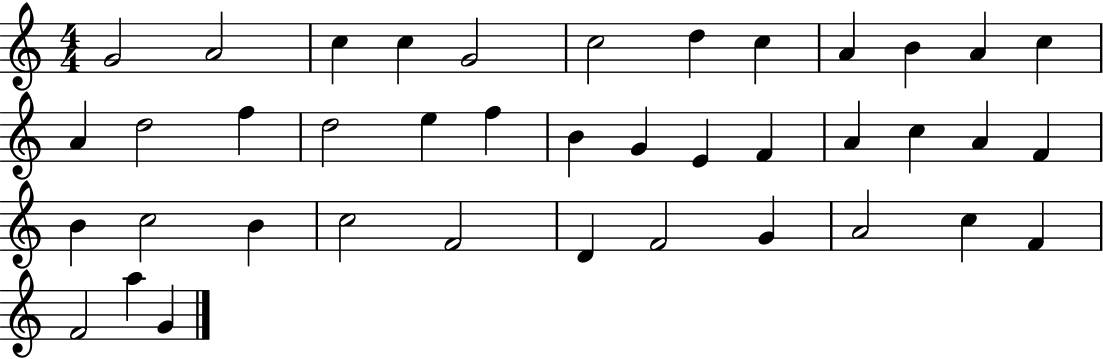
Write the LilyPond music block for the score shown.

{
  \clef treble
  \numericTimeSignature
  \time 4/4
  \key c \major
  g'2 a'2 | c''4 c''4 g'2 | c''2 d''4 c''4 | a'4 b'4 a'4 c''4 | \break a'4 d''2 f''4 | d''2 e''4 f''4 | b'4 g'4 e'4 f'4 | a'4 c''4 a'4 f'4 | \break b'4 c''2 b'4 | c''2 f'2 | d'4 f'2 g'4 | a'2 c''4 f'4 | \break f'2 a''4 g'4 | \bar "|."
}